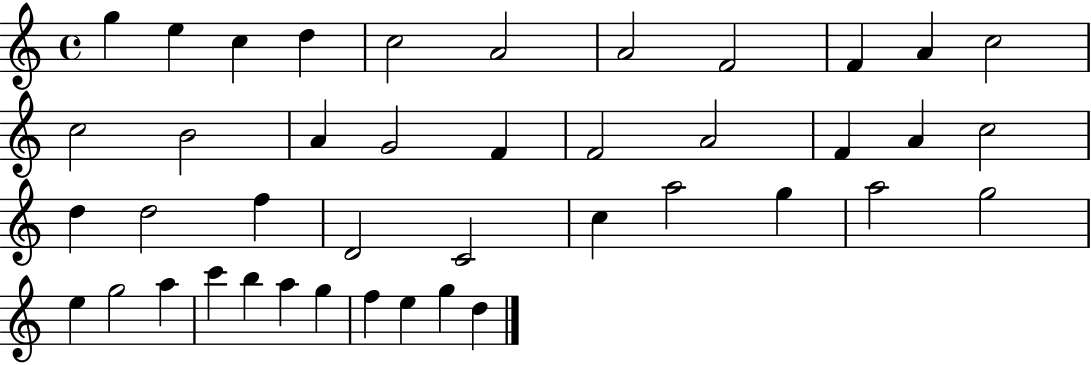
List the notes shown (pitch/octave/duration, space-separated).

G5/q E5/q C5/q D5/q C5/h A4/h A4/h F4/h F4/q A4/q C5/h C5/h B4/h A4/q G4/h F4/q F4/h A4/h F4/q A4/q C5/h D5/q D5/h F5/q D4/h C4/h C5/q A5/h G5/q A5/h G5/h E5/q G5/h A5/q C6/q B5/q A5/q G5/q F5/q E5/q G5/q D5/q